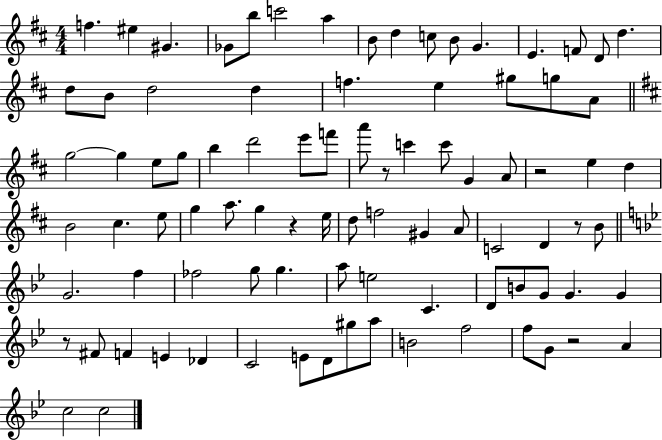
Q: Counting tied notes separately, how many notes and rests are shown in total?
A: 89